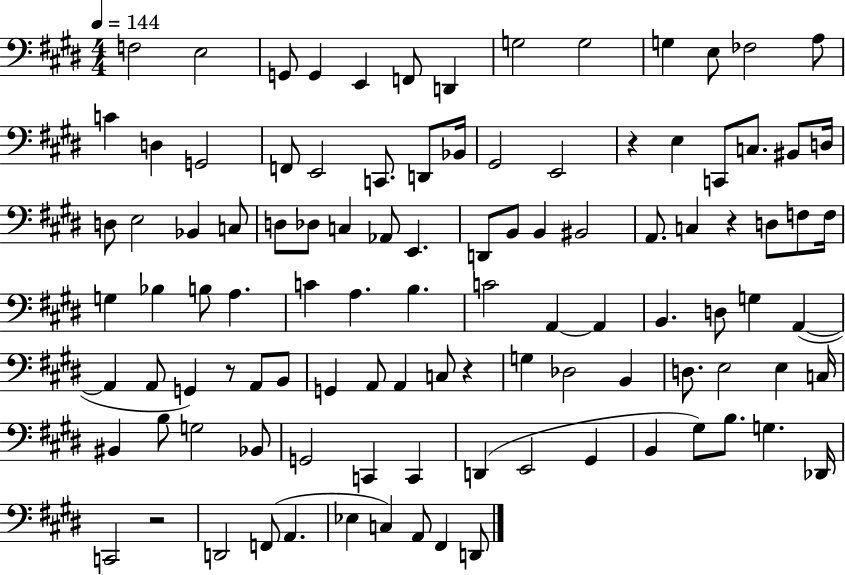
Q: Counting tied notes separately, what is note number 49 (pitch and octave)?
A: B3